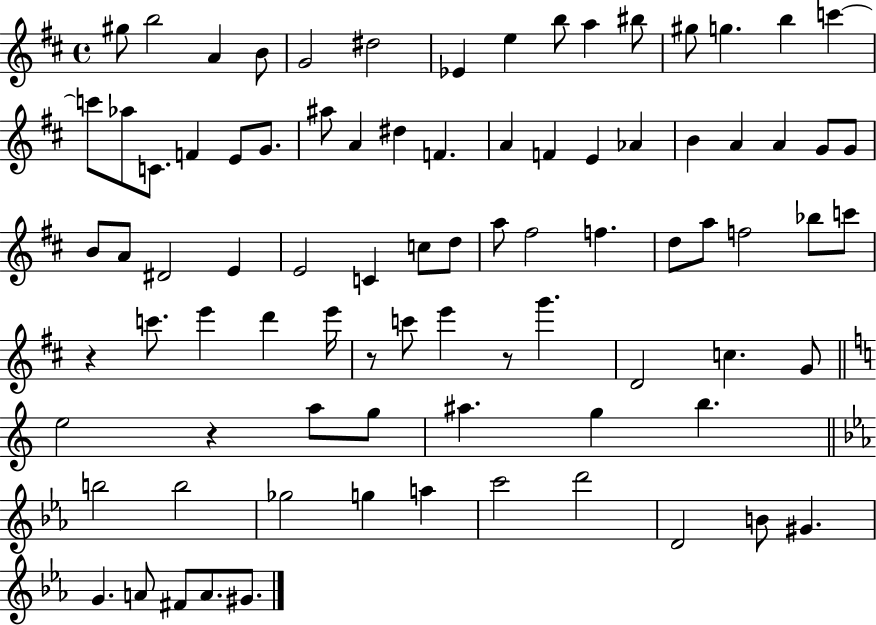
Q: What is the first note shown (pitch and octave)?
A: G#5